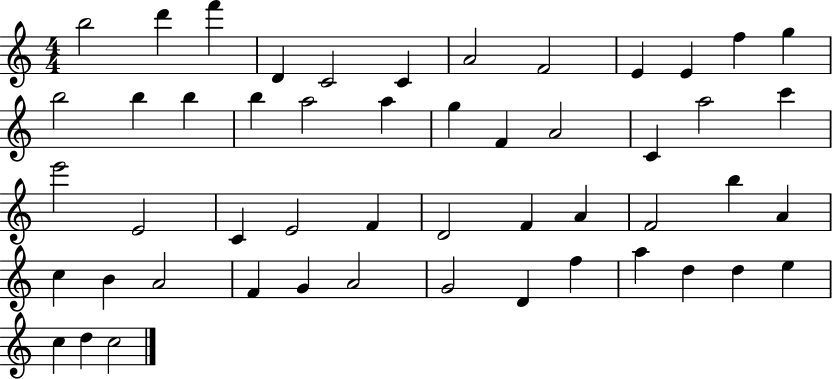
B5/h D6/q F6/q D4/q C4/h C4/q A4/h F4/h E4/q E4/q F5/q G5/q B5/h B5/q B5/q B5/q A5/h A5/q G5/q F4/q A4/h C4/q A5/h C6/q E6/h E4/h C4/q E4/h F4/q D4/h F4/q A4/q F4/h B5/q A4/q C5/q B4/q A4/h F4/q G4/q A4/h G4/h D4/q F5/q A5/q D5/q D5/q E5/q C5/q D5/q C5/h